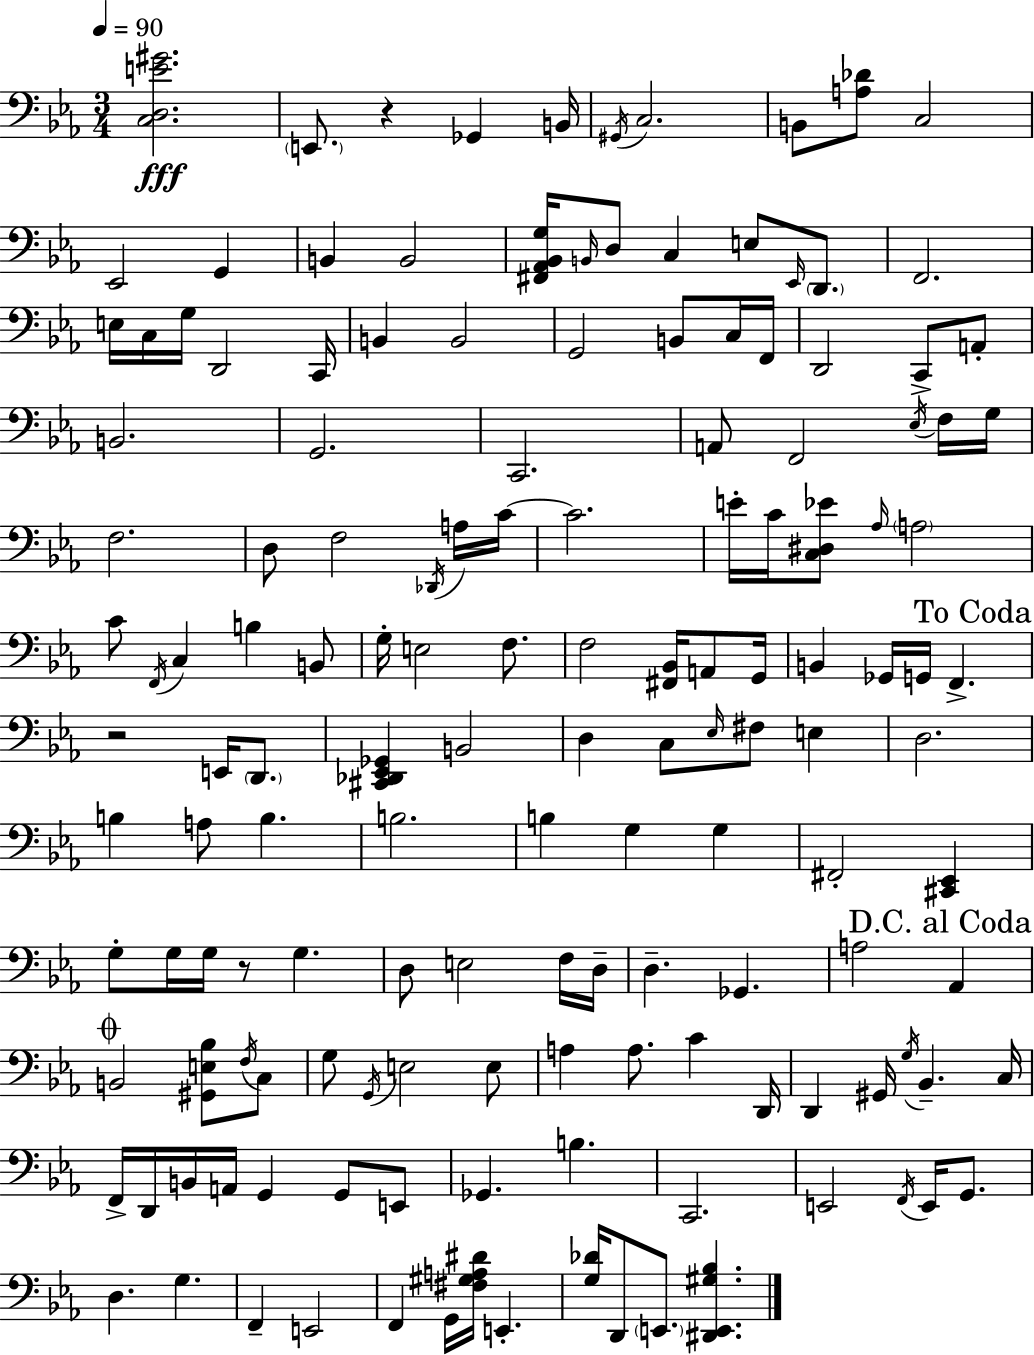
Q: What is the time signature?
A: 3/4